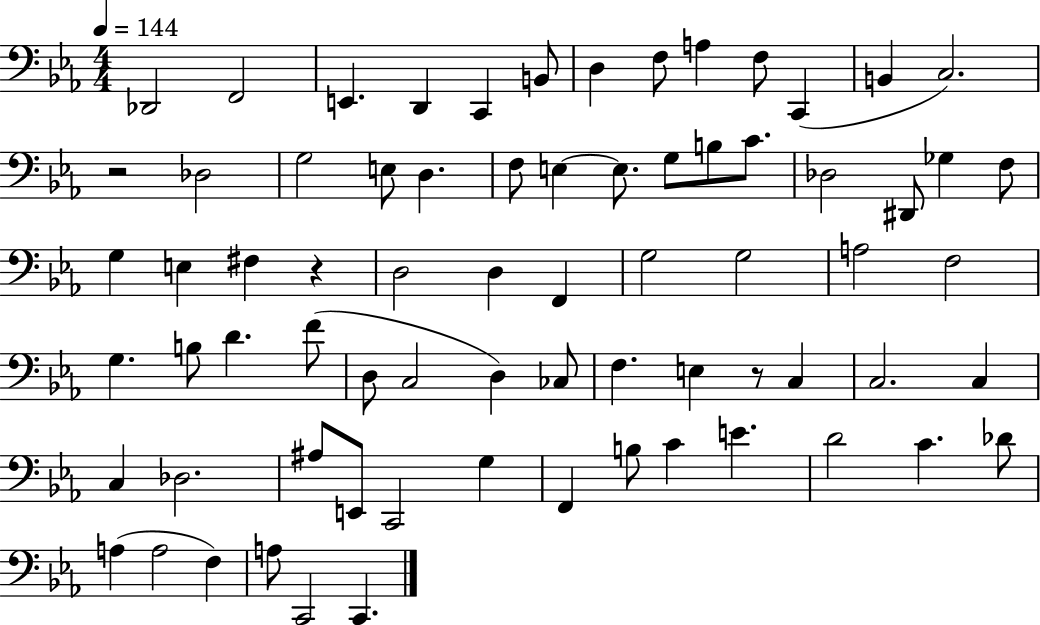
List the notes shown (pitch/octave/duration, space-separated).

Db2/h F2/h E2/q. D2/q C2/q B2/e D3/q F3/e A3/q F3/e C2/q B2/q C3/h. R/h Db3/h G3/h E3/e D3/q. F3/e E3/q E3/e. G3/e B3/e C4/e. Db3/h D#2/e Gb3/q F3/e G3/q E3/q F#3/q R/q D3/h D3/q F2/q G3/h G3/h A3/h F3/h G3/q. B3/e D4/q. F4/e D3/e C3/h D3/q Cb3/e F3/q. E3/q R/e C3/q C3/h. C3/q C3/q Db3/h. A#3/e E2/e C2/h G3/q F2/q B3/e C4/q E4/q. D4/h C4/q. Db4/e A3/q A3/h F3/q A3/e C2/h C2/q.